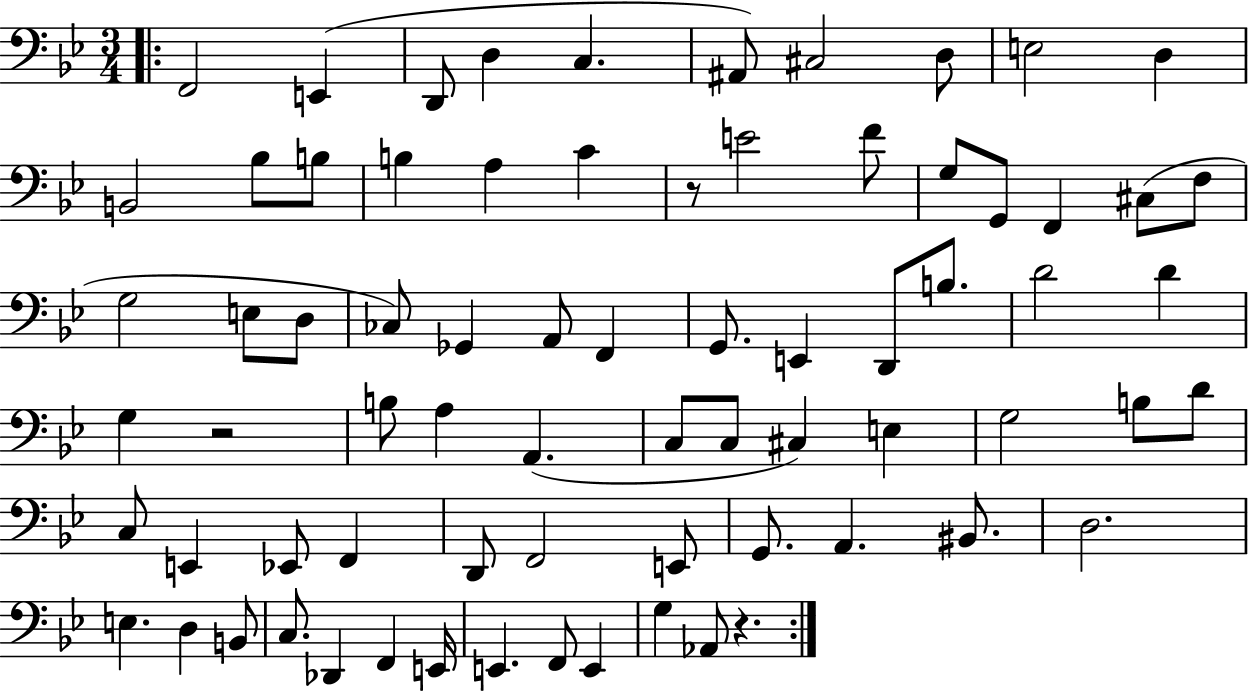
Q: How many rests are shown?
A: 3